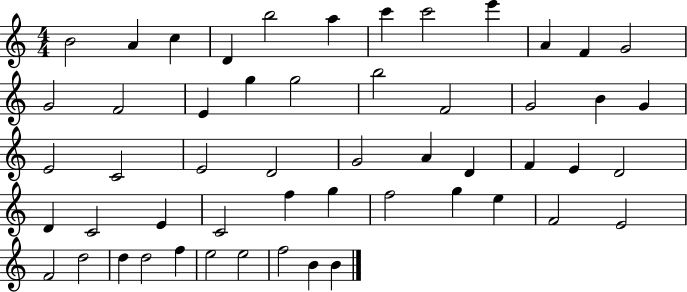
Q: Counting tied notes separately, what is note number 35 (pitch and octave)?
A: E4